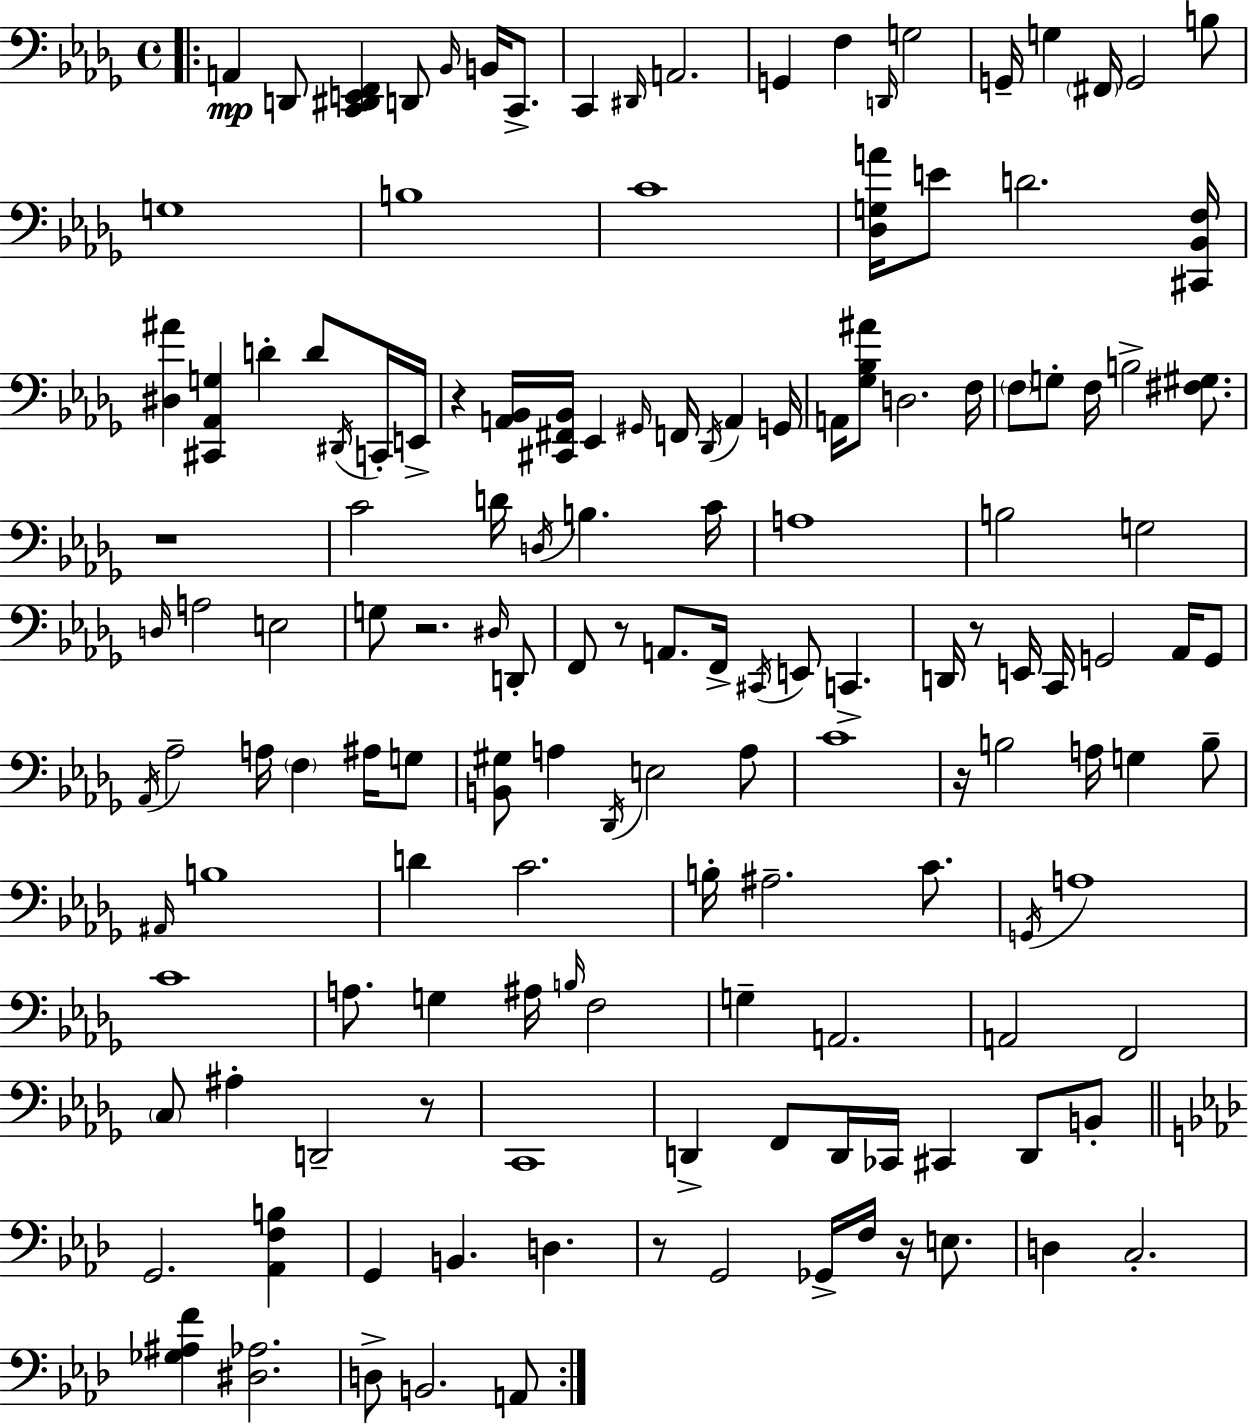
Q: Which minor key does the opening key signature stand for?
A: Bb minor